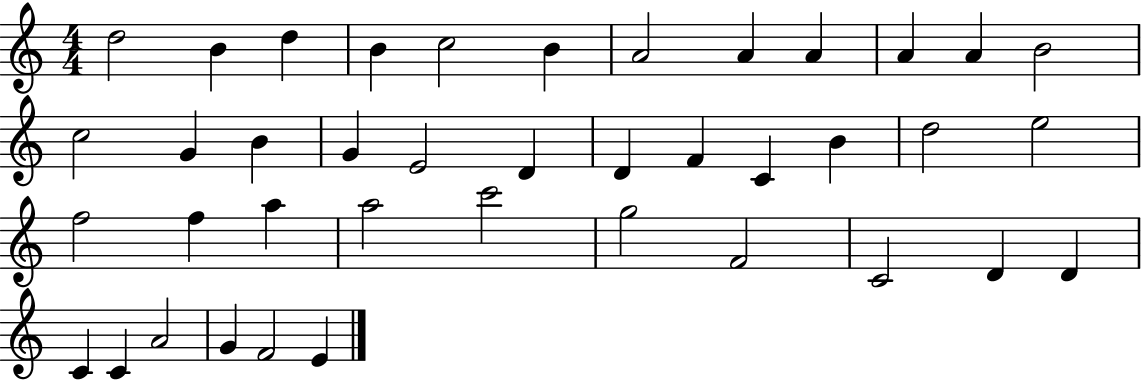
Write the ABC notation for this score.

X:1
T:
M:4/4
L:1/8
K:C
d4 B2 d2 | B2 c4 B2 | A4 A2 A2 | A2 A2 B4 |
c4 G2 B2 | G2 E4 D2 | D2 F2 C2 B2 | d4 e4 |
f4 f2 a2 | a4 c'4 | g4 F4 | C4 D2 D2 |
C2 C2 A4 | G2 F4 E2 |]